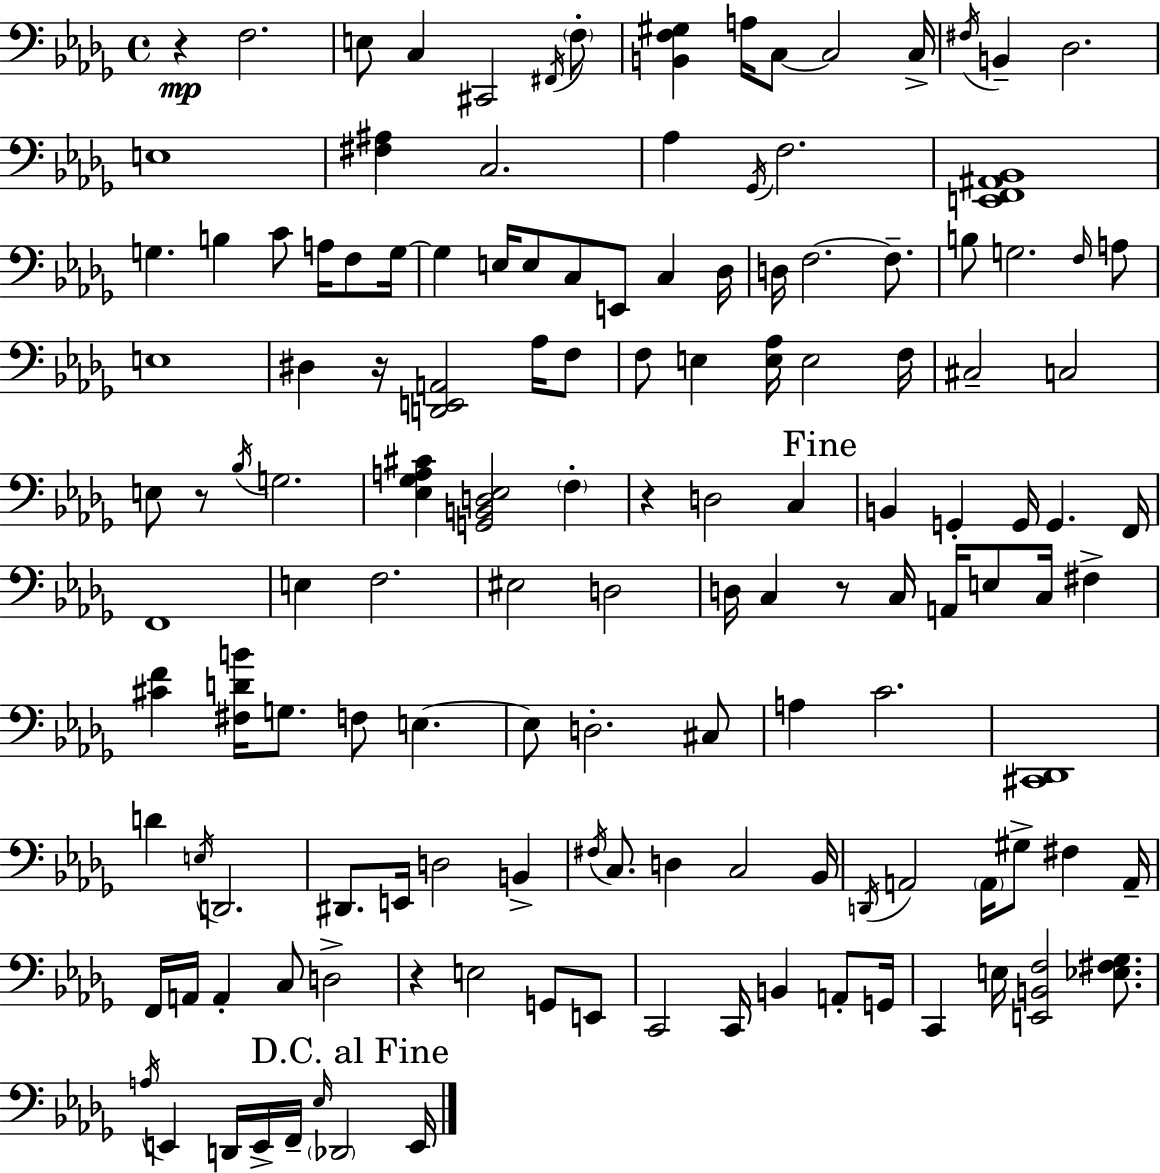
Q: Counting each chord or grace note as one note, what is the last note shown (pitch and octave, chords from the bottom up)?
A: E2